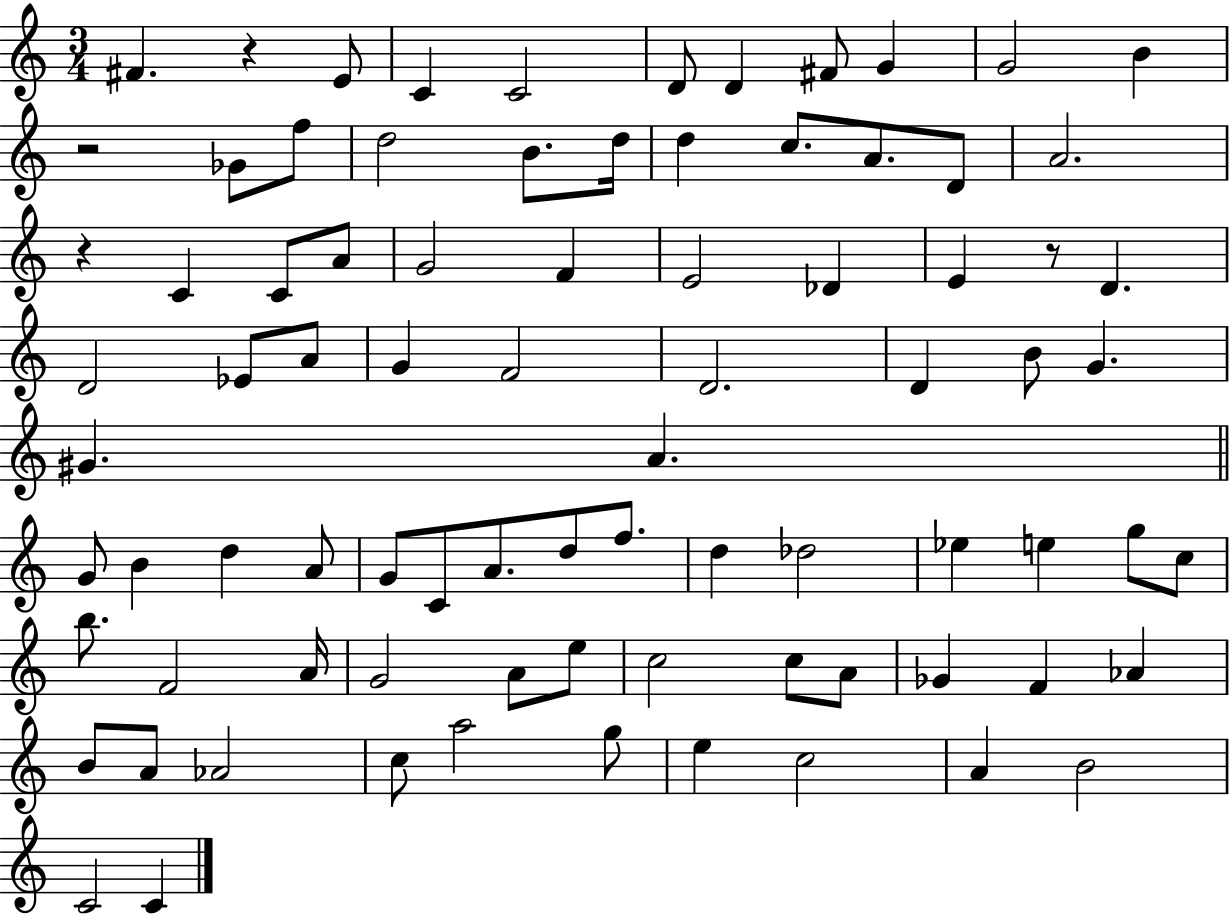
{
  \clef treble
  \numericTimeSignature
  \time 3/4
  \key c \major
  fis'4. r4 e'8 | c'4 c'2 | d'8 d'4 fis'8 g'4 | g'2 b'4 | \break r2 ges'8 f''8 | d''2 b'8. d''16 | d''4 c''8. a'8. d'8 | a'2. | \break r4 c'4 c'8 a'8 | g'2 f'4 | e'2 des'4 | e'4 r8 d'4. | \break d'2 ees'8 a'8 | g'4 f'2 | d'2. | d'4 b'8 g'4. | \break gis'4. a'4. | \bar "||" \break \key a \minor g'8 b'4 d''4 a'8 | g'8 c'8 a'8. d''8 f''8. | d''4 des''2 | ees''4 e''4 g''8 c''8 | \break b''8. f'2 a'16 | g'2 a'8 e''8 | c''2 c''8 a'8 | ges'4 f'4 aes'4 | \break b'8 a'8 aes'2 | c''8 a''2 g''8 | e''4 c''2 | a'4 b'2 | \break c'2 c'4 | \bar "|."
}